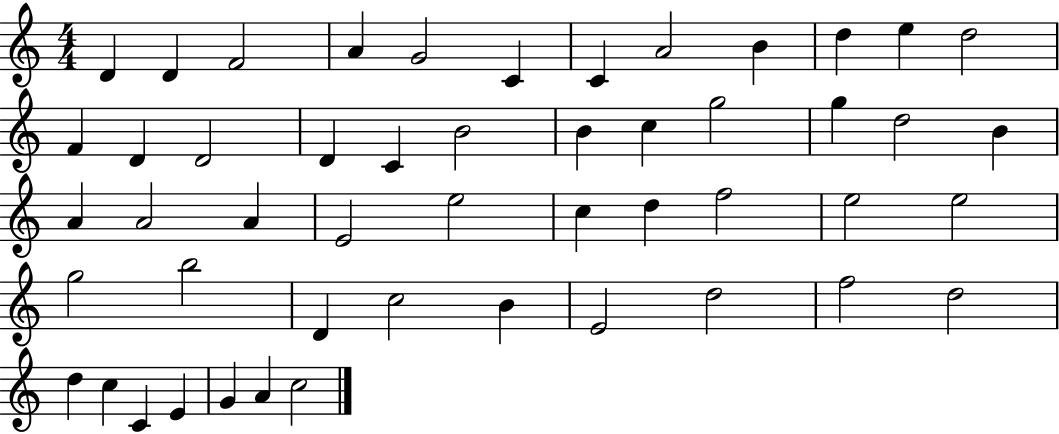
X:1
T:
M:4/4
L:1/8
K:C
D2 D2 F4 | A2 G4 C2 | C2 A4 B2 | d2 e2 d4 |
F2 D2 D4 | D2 C2 B4 | B2 c2 g4 | g2 d4 B2 |
A2 A4 A2 | E4 e4 | c2 d2 f4 | e4 e4 |
g4 b4 | D2 c4 B2 | E4 d4 | f4 d4 |
d2 c2 C2 E2 | G2 A2 c4 |]